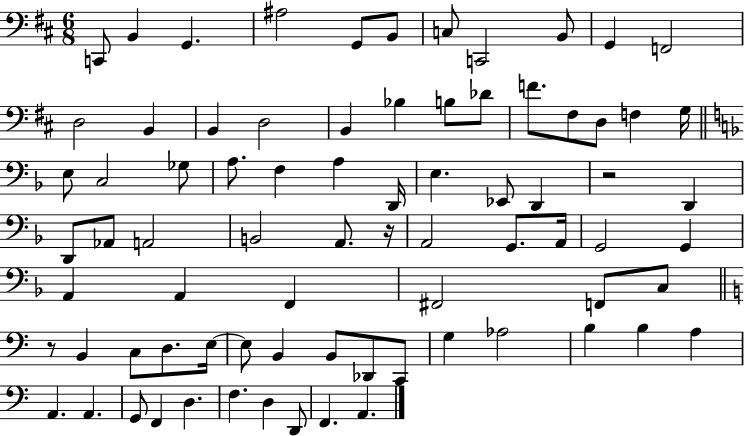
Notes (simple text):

C2/e B2/q G2/q. A#3/h G2/e B2/e C3/e C2/h B2/e G2/q F2/h D3/h B2/q B2/q D3/h B2/q Bb3/q B3/e Db4/e F4/e. F#3/e D3/e F3/q G3/s E3/e C3/h Gb3/e A3/e. F3/q A3/q D2/s E3/q. Eb2/e D2/q R/h D2/q D2/e Ab2/e A2/h B2/h A2/e. R/s A2/h G2/e. A2/s G2/h G2/q A2/q A2/q F2/q F#2/h F2/e C3/e R/e B2/q C3/e D3/e. E3/s E3/e B2/q B2/e Db2/e C2/e G3/q Ab3/h B3/q B3/q A3/q A2/q. A2/q. G2/e F2/q D3/q. F3/q. D3/q D2/e F2/q. A2/q.